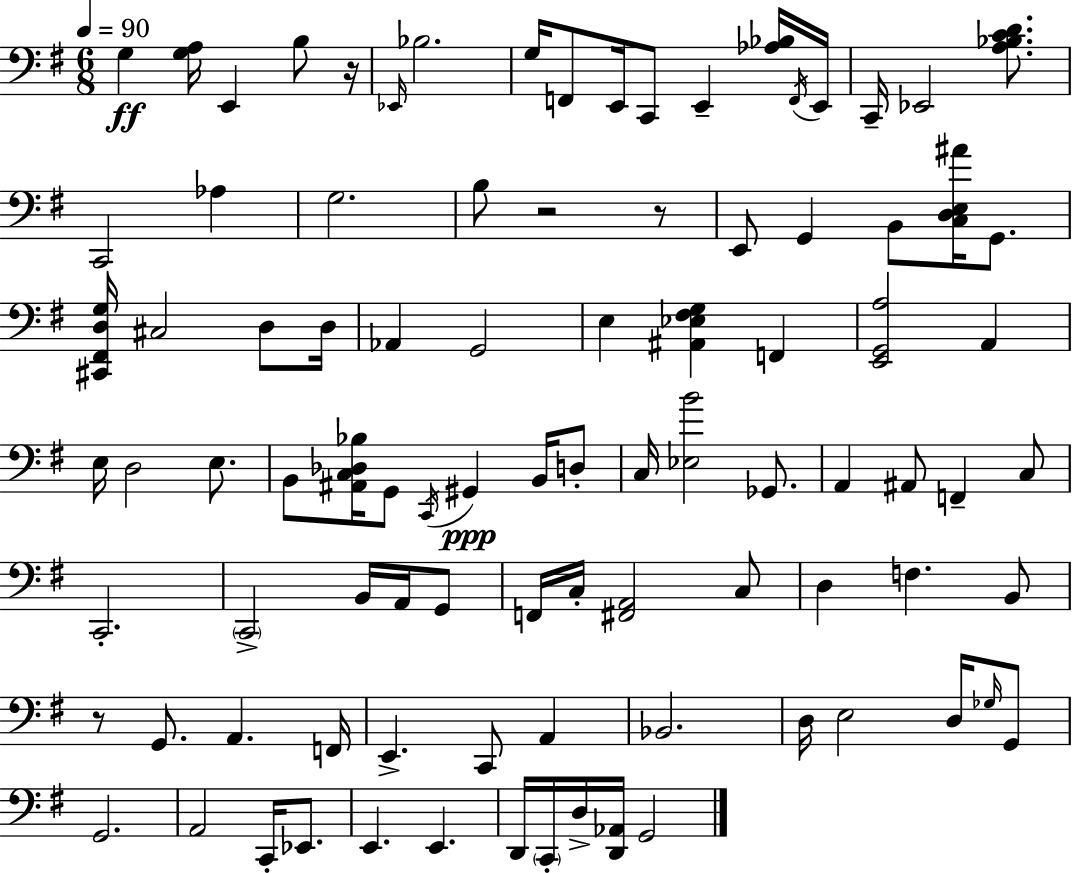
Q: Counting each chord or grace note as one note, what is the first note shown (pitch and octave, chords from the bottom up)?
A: G3